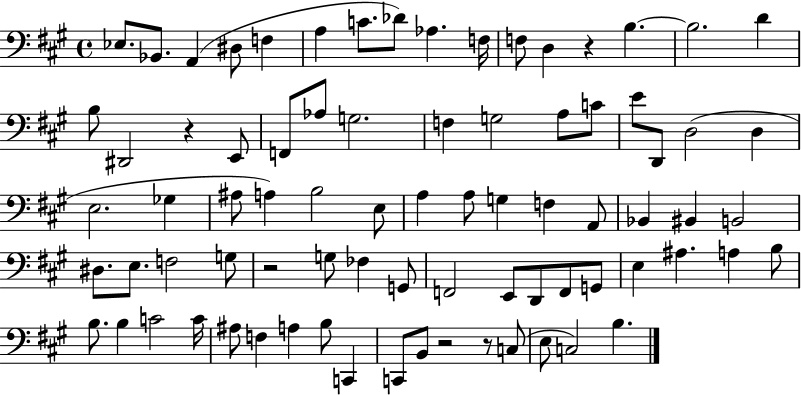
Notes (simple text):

Eb3/e. Bb2/e. A2/q D#3/e F3/q A3/q C4/e. Db4/e Ab3/q. F3/s F3/e D3/q R/q B3/q. B3/h. D4/q B3/e D#2/h R/q E2/e F2/e Ab3/e G3/h. F3/q G3/h A3/e C4/e E4/e D2/e D3/h D3/q E3/h. Gb3/q A#3/e A3/q B3/h E3/e A3/q A3/e G3/q F3/q A2/e Bb2/q B#2/q B2/h D#3/e. E3/e. F3/h G3/e R/h G3/e Fb3/q G2/e F2/h E2/e D2/e F2/e G2/e E3/q A#3/q. A3/q B3/e B3/e. B3/q C4/h C4/s A#3/e F3/q A3/q B3/e C2/q C2/e B2/e R/h R/e C3/e E3/e C3/h B3/q.